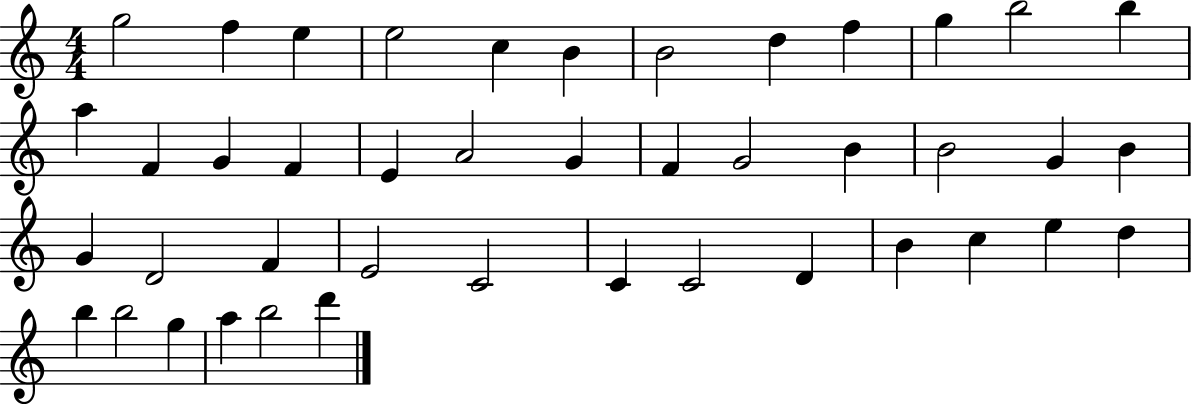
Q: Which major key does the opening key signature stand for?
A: C major